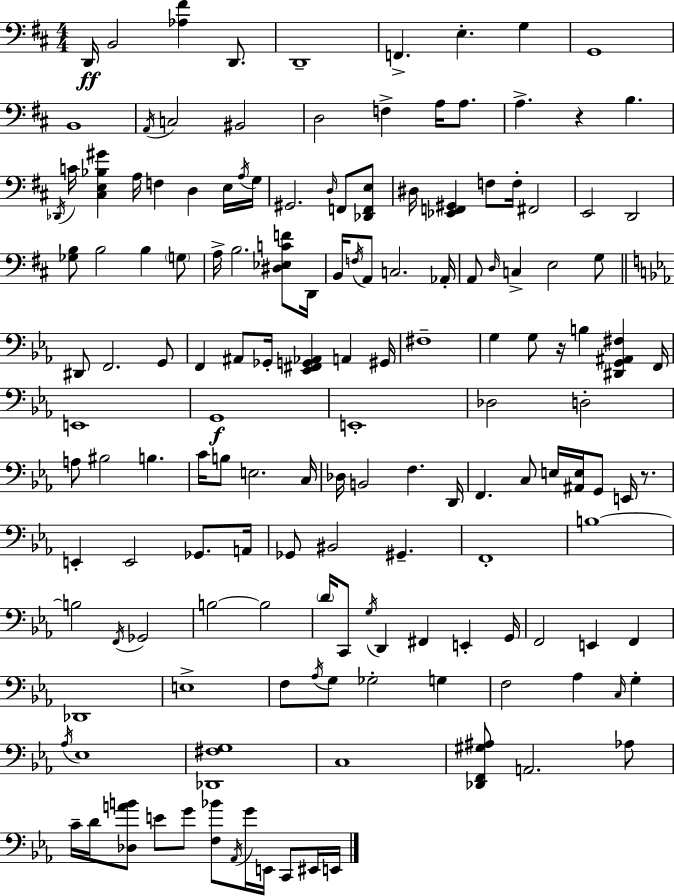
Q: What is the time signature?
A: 4/4